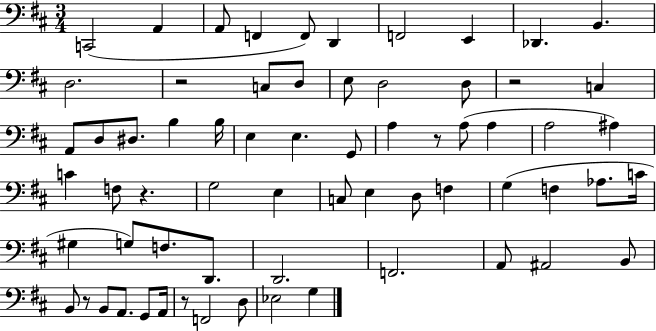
C2/h A2/q A2/e F2/q F2/e D2/q F2/h E2/q Db2/q. B2/q. D3/h. R/h C3/e D3/e E3/e D3/h D3/e R/h C3/q A2/e D3/e D#3/e. B3/q B3/s E3/q E3/q. G2/e A3/q R/e A3/e A3/q A3/h A#3/q C4/q F3/e R/q. G3/h E3/q C3/e E3/q D3/e F3/q G3/q F3/q Ab3/e. C4/s G#3/q G3/e F3/e. D2/e. D2/h. F2/h. A2/e A#2/h B2/e B2/e R/e B2/e A2/e. G2/e A2/s R/e F2/h D3/e Eb3/h G3/q